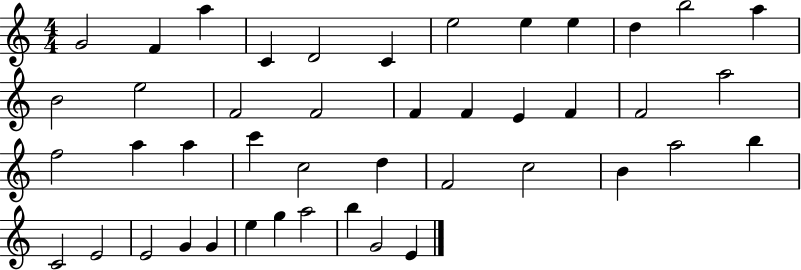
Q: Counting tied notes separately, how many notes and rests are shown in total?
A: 44